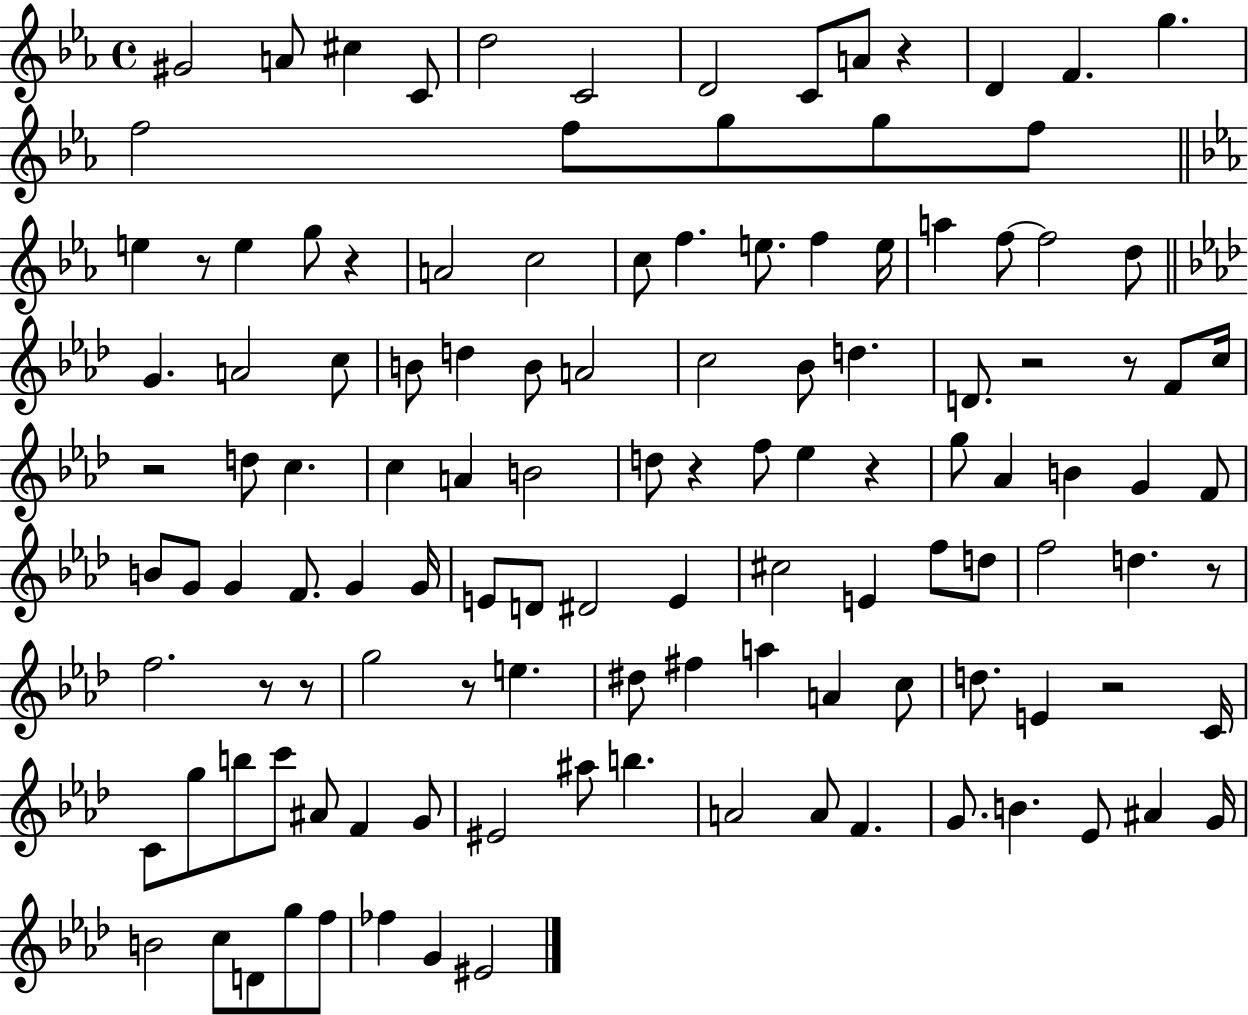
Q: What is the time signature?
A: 4/4